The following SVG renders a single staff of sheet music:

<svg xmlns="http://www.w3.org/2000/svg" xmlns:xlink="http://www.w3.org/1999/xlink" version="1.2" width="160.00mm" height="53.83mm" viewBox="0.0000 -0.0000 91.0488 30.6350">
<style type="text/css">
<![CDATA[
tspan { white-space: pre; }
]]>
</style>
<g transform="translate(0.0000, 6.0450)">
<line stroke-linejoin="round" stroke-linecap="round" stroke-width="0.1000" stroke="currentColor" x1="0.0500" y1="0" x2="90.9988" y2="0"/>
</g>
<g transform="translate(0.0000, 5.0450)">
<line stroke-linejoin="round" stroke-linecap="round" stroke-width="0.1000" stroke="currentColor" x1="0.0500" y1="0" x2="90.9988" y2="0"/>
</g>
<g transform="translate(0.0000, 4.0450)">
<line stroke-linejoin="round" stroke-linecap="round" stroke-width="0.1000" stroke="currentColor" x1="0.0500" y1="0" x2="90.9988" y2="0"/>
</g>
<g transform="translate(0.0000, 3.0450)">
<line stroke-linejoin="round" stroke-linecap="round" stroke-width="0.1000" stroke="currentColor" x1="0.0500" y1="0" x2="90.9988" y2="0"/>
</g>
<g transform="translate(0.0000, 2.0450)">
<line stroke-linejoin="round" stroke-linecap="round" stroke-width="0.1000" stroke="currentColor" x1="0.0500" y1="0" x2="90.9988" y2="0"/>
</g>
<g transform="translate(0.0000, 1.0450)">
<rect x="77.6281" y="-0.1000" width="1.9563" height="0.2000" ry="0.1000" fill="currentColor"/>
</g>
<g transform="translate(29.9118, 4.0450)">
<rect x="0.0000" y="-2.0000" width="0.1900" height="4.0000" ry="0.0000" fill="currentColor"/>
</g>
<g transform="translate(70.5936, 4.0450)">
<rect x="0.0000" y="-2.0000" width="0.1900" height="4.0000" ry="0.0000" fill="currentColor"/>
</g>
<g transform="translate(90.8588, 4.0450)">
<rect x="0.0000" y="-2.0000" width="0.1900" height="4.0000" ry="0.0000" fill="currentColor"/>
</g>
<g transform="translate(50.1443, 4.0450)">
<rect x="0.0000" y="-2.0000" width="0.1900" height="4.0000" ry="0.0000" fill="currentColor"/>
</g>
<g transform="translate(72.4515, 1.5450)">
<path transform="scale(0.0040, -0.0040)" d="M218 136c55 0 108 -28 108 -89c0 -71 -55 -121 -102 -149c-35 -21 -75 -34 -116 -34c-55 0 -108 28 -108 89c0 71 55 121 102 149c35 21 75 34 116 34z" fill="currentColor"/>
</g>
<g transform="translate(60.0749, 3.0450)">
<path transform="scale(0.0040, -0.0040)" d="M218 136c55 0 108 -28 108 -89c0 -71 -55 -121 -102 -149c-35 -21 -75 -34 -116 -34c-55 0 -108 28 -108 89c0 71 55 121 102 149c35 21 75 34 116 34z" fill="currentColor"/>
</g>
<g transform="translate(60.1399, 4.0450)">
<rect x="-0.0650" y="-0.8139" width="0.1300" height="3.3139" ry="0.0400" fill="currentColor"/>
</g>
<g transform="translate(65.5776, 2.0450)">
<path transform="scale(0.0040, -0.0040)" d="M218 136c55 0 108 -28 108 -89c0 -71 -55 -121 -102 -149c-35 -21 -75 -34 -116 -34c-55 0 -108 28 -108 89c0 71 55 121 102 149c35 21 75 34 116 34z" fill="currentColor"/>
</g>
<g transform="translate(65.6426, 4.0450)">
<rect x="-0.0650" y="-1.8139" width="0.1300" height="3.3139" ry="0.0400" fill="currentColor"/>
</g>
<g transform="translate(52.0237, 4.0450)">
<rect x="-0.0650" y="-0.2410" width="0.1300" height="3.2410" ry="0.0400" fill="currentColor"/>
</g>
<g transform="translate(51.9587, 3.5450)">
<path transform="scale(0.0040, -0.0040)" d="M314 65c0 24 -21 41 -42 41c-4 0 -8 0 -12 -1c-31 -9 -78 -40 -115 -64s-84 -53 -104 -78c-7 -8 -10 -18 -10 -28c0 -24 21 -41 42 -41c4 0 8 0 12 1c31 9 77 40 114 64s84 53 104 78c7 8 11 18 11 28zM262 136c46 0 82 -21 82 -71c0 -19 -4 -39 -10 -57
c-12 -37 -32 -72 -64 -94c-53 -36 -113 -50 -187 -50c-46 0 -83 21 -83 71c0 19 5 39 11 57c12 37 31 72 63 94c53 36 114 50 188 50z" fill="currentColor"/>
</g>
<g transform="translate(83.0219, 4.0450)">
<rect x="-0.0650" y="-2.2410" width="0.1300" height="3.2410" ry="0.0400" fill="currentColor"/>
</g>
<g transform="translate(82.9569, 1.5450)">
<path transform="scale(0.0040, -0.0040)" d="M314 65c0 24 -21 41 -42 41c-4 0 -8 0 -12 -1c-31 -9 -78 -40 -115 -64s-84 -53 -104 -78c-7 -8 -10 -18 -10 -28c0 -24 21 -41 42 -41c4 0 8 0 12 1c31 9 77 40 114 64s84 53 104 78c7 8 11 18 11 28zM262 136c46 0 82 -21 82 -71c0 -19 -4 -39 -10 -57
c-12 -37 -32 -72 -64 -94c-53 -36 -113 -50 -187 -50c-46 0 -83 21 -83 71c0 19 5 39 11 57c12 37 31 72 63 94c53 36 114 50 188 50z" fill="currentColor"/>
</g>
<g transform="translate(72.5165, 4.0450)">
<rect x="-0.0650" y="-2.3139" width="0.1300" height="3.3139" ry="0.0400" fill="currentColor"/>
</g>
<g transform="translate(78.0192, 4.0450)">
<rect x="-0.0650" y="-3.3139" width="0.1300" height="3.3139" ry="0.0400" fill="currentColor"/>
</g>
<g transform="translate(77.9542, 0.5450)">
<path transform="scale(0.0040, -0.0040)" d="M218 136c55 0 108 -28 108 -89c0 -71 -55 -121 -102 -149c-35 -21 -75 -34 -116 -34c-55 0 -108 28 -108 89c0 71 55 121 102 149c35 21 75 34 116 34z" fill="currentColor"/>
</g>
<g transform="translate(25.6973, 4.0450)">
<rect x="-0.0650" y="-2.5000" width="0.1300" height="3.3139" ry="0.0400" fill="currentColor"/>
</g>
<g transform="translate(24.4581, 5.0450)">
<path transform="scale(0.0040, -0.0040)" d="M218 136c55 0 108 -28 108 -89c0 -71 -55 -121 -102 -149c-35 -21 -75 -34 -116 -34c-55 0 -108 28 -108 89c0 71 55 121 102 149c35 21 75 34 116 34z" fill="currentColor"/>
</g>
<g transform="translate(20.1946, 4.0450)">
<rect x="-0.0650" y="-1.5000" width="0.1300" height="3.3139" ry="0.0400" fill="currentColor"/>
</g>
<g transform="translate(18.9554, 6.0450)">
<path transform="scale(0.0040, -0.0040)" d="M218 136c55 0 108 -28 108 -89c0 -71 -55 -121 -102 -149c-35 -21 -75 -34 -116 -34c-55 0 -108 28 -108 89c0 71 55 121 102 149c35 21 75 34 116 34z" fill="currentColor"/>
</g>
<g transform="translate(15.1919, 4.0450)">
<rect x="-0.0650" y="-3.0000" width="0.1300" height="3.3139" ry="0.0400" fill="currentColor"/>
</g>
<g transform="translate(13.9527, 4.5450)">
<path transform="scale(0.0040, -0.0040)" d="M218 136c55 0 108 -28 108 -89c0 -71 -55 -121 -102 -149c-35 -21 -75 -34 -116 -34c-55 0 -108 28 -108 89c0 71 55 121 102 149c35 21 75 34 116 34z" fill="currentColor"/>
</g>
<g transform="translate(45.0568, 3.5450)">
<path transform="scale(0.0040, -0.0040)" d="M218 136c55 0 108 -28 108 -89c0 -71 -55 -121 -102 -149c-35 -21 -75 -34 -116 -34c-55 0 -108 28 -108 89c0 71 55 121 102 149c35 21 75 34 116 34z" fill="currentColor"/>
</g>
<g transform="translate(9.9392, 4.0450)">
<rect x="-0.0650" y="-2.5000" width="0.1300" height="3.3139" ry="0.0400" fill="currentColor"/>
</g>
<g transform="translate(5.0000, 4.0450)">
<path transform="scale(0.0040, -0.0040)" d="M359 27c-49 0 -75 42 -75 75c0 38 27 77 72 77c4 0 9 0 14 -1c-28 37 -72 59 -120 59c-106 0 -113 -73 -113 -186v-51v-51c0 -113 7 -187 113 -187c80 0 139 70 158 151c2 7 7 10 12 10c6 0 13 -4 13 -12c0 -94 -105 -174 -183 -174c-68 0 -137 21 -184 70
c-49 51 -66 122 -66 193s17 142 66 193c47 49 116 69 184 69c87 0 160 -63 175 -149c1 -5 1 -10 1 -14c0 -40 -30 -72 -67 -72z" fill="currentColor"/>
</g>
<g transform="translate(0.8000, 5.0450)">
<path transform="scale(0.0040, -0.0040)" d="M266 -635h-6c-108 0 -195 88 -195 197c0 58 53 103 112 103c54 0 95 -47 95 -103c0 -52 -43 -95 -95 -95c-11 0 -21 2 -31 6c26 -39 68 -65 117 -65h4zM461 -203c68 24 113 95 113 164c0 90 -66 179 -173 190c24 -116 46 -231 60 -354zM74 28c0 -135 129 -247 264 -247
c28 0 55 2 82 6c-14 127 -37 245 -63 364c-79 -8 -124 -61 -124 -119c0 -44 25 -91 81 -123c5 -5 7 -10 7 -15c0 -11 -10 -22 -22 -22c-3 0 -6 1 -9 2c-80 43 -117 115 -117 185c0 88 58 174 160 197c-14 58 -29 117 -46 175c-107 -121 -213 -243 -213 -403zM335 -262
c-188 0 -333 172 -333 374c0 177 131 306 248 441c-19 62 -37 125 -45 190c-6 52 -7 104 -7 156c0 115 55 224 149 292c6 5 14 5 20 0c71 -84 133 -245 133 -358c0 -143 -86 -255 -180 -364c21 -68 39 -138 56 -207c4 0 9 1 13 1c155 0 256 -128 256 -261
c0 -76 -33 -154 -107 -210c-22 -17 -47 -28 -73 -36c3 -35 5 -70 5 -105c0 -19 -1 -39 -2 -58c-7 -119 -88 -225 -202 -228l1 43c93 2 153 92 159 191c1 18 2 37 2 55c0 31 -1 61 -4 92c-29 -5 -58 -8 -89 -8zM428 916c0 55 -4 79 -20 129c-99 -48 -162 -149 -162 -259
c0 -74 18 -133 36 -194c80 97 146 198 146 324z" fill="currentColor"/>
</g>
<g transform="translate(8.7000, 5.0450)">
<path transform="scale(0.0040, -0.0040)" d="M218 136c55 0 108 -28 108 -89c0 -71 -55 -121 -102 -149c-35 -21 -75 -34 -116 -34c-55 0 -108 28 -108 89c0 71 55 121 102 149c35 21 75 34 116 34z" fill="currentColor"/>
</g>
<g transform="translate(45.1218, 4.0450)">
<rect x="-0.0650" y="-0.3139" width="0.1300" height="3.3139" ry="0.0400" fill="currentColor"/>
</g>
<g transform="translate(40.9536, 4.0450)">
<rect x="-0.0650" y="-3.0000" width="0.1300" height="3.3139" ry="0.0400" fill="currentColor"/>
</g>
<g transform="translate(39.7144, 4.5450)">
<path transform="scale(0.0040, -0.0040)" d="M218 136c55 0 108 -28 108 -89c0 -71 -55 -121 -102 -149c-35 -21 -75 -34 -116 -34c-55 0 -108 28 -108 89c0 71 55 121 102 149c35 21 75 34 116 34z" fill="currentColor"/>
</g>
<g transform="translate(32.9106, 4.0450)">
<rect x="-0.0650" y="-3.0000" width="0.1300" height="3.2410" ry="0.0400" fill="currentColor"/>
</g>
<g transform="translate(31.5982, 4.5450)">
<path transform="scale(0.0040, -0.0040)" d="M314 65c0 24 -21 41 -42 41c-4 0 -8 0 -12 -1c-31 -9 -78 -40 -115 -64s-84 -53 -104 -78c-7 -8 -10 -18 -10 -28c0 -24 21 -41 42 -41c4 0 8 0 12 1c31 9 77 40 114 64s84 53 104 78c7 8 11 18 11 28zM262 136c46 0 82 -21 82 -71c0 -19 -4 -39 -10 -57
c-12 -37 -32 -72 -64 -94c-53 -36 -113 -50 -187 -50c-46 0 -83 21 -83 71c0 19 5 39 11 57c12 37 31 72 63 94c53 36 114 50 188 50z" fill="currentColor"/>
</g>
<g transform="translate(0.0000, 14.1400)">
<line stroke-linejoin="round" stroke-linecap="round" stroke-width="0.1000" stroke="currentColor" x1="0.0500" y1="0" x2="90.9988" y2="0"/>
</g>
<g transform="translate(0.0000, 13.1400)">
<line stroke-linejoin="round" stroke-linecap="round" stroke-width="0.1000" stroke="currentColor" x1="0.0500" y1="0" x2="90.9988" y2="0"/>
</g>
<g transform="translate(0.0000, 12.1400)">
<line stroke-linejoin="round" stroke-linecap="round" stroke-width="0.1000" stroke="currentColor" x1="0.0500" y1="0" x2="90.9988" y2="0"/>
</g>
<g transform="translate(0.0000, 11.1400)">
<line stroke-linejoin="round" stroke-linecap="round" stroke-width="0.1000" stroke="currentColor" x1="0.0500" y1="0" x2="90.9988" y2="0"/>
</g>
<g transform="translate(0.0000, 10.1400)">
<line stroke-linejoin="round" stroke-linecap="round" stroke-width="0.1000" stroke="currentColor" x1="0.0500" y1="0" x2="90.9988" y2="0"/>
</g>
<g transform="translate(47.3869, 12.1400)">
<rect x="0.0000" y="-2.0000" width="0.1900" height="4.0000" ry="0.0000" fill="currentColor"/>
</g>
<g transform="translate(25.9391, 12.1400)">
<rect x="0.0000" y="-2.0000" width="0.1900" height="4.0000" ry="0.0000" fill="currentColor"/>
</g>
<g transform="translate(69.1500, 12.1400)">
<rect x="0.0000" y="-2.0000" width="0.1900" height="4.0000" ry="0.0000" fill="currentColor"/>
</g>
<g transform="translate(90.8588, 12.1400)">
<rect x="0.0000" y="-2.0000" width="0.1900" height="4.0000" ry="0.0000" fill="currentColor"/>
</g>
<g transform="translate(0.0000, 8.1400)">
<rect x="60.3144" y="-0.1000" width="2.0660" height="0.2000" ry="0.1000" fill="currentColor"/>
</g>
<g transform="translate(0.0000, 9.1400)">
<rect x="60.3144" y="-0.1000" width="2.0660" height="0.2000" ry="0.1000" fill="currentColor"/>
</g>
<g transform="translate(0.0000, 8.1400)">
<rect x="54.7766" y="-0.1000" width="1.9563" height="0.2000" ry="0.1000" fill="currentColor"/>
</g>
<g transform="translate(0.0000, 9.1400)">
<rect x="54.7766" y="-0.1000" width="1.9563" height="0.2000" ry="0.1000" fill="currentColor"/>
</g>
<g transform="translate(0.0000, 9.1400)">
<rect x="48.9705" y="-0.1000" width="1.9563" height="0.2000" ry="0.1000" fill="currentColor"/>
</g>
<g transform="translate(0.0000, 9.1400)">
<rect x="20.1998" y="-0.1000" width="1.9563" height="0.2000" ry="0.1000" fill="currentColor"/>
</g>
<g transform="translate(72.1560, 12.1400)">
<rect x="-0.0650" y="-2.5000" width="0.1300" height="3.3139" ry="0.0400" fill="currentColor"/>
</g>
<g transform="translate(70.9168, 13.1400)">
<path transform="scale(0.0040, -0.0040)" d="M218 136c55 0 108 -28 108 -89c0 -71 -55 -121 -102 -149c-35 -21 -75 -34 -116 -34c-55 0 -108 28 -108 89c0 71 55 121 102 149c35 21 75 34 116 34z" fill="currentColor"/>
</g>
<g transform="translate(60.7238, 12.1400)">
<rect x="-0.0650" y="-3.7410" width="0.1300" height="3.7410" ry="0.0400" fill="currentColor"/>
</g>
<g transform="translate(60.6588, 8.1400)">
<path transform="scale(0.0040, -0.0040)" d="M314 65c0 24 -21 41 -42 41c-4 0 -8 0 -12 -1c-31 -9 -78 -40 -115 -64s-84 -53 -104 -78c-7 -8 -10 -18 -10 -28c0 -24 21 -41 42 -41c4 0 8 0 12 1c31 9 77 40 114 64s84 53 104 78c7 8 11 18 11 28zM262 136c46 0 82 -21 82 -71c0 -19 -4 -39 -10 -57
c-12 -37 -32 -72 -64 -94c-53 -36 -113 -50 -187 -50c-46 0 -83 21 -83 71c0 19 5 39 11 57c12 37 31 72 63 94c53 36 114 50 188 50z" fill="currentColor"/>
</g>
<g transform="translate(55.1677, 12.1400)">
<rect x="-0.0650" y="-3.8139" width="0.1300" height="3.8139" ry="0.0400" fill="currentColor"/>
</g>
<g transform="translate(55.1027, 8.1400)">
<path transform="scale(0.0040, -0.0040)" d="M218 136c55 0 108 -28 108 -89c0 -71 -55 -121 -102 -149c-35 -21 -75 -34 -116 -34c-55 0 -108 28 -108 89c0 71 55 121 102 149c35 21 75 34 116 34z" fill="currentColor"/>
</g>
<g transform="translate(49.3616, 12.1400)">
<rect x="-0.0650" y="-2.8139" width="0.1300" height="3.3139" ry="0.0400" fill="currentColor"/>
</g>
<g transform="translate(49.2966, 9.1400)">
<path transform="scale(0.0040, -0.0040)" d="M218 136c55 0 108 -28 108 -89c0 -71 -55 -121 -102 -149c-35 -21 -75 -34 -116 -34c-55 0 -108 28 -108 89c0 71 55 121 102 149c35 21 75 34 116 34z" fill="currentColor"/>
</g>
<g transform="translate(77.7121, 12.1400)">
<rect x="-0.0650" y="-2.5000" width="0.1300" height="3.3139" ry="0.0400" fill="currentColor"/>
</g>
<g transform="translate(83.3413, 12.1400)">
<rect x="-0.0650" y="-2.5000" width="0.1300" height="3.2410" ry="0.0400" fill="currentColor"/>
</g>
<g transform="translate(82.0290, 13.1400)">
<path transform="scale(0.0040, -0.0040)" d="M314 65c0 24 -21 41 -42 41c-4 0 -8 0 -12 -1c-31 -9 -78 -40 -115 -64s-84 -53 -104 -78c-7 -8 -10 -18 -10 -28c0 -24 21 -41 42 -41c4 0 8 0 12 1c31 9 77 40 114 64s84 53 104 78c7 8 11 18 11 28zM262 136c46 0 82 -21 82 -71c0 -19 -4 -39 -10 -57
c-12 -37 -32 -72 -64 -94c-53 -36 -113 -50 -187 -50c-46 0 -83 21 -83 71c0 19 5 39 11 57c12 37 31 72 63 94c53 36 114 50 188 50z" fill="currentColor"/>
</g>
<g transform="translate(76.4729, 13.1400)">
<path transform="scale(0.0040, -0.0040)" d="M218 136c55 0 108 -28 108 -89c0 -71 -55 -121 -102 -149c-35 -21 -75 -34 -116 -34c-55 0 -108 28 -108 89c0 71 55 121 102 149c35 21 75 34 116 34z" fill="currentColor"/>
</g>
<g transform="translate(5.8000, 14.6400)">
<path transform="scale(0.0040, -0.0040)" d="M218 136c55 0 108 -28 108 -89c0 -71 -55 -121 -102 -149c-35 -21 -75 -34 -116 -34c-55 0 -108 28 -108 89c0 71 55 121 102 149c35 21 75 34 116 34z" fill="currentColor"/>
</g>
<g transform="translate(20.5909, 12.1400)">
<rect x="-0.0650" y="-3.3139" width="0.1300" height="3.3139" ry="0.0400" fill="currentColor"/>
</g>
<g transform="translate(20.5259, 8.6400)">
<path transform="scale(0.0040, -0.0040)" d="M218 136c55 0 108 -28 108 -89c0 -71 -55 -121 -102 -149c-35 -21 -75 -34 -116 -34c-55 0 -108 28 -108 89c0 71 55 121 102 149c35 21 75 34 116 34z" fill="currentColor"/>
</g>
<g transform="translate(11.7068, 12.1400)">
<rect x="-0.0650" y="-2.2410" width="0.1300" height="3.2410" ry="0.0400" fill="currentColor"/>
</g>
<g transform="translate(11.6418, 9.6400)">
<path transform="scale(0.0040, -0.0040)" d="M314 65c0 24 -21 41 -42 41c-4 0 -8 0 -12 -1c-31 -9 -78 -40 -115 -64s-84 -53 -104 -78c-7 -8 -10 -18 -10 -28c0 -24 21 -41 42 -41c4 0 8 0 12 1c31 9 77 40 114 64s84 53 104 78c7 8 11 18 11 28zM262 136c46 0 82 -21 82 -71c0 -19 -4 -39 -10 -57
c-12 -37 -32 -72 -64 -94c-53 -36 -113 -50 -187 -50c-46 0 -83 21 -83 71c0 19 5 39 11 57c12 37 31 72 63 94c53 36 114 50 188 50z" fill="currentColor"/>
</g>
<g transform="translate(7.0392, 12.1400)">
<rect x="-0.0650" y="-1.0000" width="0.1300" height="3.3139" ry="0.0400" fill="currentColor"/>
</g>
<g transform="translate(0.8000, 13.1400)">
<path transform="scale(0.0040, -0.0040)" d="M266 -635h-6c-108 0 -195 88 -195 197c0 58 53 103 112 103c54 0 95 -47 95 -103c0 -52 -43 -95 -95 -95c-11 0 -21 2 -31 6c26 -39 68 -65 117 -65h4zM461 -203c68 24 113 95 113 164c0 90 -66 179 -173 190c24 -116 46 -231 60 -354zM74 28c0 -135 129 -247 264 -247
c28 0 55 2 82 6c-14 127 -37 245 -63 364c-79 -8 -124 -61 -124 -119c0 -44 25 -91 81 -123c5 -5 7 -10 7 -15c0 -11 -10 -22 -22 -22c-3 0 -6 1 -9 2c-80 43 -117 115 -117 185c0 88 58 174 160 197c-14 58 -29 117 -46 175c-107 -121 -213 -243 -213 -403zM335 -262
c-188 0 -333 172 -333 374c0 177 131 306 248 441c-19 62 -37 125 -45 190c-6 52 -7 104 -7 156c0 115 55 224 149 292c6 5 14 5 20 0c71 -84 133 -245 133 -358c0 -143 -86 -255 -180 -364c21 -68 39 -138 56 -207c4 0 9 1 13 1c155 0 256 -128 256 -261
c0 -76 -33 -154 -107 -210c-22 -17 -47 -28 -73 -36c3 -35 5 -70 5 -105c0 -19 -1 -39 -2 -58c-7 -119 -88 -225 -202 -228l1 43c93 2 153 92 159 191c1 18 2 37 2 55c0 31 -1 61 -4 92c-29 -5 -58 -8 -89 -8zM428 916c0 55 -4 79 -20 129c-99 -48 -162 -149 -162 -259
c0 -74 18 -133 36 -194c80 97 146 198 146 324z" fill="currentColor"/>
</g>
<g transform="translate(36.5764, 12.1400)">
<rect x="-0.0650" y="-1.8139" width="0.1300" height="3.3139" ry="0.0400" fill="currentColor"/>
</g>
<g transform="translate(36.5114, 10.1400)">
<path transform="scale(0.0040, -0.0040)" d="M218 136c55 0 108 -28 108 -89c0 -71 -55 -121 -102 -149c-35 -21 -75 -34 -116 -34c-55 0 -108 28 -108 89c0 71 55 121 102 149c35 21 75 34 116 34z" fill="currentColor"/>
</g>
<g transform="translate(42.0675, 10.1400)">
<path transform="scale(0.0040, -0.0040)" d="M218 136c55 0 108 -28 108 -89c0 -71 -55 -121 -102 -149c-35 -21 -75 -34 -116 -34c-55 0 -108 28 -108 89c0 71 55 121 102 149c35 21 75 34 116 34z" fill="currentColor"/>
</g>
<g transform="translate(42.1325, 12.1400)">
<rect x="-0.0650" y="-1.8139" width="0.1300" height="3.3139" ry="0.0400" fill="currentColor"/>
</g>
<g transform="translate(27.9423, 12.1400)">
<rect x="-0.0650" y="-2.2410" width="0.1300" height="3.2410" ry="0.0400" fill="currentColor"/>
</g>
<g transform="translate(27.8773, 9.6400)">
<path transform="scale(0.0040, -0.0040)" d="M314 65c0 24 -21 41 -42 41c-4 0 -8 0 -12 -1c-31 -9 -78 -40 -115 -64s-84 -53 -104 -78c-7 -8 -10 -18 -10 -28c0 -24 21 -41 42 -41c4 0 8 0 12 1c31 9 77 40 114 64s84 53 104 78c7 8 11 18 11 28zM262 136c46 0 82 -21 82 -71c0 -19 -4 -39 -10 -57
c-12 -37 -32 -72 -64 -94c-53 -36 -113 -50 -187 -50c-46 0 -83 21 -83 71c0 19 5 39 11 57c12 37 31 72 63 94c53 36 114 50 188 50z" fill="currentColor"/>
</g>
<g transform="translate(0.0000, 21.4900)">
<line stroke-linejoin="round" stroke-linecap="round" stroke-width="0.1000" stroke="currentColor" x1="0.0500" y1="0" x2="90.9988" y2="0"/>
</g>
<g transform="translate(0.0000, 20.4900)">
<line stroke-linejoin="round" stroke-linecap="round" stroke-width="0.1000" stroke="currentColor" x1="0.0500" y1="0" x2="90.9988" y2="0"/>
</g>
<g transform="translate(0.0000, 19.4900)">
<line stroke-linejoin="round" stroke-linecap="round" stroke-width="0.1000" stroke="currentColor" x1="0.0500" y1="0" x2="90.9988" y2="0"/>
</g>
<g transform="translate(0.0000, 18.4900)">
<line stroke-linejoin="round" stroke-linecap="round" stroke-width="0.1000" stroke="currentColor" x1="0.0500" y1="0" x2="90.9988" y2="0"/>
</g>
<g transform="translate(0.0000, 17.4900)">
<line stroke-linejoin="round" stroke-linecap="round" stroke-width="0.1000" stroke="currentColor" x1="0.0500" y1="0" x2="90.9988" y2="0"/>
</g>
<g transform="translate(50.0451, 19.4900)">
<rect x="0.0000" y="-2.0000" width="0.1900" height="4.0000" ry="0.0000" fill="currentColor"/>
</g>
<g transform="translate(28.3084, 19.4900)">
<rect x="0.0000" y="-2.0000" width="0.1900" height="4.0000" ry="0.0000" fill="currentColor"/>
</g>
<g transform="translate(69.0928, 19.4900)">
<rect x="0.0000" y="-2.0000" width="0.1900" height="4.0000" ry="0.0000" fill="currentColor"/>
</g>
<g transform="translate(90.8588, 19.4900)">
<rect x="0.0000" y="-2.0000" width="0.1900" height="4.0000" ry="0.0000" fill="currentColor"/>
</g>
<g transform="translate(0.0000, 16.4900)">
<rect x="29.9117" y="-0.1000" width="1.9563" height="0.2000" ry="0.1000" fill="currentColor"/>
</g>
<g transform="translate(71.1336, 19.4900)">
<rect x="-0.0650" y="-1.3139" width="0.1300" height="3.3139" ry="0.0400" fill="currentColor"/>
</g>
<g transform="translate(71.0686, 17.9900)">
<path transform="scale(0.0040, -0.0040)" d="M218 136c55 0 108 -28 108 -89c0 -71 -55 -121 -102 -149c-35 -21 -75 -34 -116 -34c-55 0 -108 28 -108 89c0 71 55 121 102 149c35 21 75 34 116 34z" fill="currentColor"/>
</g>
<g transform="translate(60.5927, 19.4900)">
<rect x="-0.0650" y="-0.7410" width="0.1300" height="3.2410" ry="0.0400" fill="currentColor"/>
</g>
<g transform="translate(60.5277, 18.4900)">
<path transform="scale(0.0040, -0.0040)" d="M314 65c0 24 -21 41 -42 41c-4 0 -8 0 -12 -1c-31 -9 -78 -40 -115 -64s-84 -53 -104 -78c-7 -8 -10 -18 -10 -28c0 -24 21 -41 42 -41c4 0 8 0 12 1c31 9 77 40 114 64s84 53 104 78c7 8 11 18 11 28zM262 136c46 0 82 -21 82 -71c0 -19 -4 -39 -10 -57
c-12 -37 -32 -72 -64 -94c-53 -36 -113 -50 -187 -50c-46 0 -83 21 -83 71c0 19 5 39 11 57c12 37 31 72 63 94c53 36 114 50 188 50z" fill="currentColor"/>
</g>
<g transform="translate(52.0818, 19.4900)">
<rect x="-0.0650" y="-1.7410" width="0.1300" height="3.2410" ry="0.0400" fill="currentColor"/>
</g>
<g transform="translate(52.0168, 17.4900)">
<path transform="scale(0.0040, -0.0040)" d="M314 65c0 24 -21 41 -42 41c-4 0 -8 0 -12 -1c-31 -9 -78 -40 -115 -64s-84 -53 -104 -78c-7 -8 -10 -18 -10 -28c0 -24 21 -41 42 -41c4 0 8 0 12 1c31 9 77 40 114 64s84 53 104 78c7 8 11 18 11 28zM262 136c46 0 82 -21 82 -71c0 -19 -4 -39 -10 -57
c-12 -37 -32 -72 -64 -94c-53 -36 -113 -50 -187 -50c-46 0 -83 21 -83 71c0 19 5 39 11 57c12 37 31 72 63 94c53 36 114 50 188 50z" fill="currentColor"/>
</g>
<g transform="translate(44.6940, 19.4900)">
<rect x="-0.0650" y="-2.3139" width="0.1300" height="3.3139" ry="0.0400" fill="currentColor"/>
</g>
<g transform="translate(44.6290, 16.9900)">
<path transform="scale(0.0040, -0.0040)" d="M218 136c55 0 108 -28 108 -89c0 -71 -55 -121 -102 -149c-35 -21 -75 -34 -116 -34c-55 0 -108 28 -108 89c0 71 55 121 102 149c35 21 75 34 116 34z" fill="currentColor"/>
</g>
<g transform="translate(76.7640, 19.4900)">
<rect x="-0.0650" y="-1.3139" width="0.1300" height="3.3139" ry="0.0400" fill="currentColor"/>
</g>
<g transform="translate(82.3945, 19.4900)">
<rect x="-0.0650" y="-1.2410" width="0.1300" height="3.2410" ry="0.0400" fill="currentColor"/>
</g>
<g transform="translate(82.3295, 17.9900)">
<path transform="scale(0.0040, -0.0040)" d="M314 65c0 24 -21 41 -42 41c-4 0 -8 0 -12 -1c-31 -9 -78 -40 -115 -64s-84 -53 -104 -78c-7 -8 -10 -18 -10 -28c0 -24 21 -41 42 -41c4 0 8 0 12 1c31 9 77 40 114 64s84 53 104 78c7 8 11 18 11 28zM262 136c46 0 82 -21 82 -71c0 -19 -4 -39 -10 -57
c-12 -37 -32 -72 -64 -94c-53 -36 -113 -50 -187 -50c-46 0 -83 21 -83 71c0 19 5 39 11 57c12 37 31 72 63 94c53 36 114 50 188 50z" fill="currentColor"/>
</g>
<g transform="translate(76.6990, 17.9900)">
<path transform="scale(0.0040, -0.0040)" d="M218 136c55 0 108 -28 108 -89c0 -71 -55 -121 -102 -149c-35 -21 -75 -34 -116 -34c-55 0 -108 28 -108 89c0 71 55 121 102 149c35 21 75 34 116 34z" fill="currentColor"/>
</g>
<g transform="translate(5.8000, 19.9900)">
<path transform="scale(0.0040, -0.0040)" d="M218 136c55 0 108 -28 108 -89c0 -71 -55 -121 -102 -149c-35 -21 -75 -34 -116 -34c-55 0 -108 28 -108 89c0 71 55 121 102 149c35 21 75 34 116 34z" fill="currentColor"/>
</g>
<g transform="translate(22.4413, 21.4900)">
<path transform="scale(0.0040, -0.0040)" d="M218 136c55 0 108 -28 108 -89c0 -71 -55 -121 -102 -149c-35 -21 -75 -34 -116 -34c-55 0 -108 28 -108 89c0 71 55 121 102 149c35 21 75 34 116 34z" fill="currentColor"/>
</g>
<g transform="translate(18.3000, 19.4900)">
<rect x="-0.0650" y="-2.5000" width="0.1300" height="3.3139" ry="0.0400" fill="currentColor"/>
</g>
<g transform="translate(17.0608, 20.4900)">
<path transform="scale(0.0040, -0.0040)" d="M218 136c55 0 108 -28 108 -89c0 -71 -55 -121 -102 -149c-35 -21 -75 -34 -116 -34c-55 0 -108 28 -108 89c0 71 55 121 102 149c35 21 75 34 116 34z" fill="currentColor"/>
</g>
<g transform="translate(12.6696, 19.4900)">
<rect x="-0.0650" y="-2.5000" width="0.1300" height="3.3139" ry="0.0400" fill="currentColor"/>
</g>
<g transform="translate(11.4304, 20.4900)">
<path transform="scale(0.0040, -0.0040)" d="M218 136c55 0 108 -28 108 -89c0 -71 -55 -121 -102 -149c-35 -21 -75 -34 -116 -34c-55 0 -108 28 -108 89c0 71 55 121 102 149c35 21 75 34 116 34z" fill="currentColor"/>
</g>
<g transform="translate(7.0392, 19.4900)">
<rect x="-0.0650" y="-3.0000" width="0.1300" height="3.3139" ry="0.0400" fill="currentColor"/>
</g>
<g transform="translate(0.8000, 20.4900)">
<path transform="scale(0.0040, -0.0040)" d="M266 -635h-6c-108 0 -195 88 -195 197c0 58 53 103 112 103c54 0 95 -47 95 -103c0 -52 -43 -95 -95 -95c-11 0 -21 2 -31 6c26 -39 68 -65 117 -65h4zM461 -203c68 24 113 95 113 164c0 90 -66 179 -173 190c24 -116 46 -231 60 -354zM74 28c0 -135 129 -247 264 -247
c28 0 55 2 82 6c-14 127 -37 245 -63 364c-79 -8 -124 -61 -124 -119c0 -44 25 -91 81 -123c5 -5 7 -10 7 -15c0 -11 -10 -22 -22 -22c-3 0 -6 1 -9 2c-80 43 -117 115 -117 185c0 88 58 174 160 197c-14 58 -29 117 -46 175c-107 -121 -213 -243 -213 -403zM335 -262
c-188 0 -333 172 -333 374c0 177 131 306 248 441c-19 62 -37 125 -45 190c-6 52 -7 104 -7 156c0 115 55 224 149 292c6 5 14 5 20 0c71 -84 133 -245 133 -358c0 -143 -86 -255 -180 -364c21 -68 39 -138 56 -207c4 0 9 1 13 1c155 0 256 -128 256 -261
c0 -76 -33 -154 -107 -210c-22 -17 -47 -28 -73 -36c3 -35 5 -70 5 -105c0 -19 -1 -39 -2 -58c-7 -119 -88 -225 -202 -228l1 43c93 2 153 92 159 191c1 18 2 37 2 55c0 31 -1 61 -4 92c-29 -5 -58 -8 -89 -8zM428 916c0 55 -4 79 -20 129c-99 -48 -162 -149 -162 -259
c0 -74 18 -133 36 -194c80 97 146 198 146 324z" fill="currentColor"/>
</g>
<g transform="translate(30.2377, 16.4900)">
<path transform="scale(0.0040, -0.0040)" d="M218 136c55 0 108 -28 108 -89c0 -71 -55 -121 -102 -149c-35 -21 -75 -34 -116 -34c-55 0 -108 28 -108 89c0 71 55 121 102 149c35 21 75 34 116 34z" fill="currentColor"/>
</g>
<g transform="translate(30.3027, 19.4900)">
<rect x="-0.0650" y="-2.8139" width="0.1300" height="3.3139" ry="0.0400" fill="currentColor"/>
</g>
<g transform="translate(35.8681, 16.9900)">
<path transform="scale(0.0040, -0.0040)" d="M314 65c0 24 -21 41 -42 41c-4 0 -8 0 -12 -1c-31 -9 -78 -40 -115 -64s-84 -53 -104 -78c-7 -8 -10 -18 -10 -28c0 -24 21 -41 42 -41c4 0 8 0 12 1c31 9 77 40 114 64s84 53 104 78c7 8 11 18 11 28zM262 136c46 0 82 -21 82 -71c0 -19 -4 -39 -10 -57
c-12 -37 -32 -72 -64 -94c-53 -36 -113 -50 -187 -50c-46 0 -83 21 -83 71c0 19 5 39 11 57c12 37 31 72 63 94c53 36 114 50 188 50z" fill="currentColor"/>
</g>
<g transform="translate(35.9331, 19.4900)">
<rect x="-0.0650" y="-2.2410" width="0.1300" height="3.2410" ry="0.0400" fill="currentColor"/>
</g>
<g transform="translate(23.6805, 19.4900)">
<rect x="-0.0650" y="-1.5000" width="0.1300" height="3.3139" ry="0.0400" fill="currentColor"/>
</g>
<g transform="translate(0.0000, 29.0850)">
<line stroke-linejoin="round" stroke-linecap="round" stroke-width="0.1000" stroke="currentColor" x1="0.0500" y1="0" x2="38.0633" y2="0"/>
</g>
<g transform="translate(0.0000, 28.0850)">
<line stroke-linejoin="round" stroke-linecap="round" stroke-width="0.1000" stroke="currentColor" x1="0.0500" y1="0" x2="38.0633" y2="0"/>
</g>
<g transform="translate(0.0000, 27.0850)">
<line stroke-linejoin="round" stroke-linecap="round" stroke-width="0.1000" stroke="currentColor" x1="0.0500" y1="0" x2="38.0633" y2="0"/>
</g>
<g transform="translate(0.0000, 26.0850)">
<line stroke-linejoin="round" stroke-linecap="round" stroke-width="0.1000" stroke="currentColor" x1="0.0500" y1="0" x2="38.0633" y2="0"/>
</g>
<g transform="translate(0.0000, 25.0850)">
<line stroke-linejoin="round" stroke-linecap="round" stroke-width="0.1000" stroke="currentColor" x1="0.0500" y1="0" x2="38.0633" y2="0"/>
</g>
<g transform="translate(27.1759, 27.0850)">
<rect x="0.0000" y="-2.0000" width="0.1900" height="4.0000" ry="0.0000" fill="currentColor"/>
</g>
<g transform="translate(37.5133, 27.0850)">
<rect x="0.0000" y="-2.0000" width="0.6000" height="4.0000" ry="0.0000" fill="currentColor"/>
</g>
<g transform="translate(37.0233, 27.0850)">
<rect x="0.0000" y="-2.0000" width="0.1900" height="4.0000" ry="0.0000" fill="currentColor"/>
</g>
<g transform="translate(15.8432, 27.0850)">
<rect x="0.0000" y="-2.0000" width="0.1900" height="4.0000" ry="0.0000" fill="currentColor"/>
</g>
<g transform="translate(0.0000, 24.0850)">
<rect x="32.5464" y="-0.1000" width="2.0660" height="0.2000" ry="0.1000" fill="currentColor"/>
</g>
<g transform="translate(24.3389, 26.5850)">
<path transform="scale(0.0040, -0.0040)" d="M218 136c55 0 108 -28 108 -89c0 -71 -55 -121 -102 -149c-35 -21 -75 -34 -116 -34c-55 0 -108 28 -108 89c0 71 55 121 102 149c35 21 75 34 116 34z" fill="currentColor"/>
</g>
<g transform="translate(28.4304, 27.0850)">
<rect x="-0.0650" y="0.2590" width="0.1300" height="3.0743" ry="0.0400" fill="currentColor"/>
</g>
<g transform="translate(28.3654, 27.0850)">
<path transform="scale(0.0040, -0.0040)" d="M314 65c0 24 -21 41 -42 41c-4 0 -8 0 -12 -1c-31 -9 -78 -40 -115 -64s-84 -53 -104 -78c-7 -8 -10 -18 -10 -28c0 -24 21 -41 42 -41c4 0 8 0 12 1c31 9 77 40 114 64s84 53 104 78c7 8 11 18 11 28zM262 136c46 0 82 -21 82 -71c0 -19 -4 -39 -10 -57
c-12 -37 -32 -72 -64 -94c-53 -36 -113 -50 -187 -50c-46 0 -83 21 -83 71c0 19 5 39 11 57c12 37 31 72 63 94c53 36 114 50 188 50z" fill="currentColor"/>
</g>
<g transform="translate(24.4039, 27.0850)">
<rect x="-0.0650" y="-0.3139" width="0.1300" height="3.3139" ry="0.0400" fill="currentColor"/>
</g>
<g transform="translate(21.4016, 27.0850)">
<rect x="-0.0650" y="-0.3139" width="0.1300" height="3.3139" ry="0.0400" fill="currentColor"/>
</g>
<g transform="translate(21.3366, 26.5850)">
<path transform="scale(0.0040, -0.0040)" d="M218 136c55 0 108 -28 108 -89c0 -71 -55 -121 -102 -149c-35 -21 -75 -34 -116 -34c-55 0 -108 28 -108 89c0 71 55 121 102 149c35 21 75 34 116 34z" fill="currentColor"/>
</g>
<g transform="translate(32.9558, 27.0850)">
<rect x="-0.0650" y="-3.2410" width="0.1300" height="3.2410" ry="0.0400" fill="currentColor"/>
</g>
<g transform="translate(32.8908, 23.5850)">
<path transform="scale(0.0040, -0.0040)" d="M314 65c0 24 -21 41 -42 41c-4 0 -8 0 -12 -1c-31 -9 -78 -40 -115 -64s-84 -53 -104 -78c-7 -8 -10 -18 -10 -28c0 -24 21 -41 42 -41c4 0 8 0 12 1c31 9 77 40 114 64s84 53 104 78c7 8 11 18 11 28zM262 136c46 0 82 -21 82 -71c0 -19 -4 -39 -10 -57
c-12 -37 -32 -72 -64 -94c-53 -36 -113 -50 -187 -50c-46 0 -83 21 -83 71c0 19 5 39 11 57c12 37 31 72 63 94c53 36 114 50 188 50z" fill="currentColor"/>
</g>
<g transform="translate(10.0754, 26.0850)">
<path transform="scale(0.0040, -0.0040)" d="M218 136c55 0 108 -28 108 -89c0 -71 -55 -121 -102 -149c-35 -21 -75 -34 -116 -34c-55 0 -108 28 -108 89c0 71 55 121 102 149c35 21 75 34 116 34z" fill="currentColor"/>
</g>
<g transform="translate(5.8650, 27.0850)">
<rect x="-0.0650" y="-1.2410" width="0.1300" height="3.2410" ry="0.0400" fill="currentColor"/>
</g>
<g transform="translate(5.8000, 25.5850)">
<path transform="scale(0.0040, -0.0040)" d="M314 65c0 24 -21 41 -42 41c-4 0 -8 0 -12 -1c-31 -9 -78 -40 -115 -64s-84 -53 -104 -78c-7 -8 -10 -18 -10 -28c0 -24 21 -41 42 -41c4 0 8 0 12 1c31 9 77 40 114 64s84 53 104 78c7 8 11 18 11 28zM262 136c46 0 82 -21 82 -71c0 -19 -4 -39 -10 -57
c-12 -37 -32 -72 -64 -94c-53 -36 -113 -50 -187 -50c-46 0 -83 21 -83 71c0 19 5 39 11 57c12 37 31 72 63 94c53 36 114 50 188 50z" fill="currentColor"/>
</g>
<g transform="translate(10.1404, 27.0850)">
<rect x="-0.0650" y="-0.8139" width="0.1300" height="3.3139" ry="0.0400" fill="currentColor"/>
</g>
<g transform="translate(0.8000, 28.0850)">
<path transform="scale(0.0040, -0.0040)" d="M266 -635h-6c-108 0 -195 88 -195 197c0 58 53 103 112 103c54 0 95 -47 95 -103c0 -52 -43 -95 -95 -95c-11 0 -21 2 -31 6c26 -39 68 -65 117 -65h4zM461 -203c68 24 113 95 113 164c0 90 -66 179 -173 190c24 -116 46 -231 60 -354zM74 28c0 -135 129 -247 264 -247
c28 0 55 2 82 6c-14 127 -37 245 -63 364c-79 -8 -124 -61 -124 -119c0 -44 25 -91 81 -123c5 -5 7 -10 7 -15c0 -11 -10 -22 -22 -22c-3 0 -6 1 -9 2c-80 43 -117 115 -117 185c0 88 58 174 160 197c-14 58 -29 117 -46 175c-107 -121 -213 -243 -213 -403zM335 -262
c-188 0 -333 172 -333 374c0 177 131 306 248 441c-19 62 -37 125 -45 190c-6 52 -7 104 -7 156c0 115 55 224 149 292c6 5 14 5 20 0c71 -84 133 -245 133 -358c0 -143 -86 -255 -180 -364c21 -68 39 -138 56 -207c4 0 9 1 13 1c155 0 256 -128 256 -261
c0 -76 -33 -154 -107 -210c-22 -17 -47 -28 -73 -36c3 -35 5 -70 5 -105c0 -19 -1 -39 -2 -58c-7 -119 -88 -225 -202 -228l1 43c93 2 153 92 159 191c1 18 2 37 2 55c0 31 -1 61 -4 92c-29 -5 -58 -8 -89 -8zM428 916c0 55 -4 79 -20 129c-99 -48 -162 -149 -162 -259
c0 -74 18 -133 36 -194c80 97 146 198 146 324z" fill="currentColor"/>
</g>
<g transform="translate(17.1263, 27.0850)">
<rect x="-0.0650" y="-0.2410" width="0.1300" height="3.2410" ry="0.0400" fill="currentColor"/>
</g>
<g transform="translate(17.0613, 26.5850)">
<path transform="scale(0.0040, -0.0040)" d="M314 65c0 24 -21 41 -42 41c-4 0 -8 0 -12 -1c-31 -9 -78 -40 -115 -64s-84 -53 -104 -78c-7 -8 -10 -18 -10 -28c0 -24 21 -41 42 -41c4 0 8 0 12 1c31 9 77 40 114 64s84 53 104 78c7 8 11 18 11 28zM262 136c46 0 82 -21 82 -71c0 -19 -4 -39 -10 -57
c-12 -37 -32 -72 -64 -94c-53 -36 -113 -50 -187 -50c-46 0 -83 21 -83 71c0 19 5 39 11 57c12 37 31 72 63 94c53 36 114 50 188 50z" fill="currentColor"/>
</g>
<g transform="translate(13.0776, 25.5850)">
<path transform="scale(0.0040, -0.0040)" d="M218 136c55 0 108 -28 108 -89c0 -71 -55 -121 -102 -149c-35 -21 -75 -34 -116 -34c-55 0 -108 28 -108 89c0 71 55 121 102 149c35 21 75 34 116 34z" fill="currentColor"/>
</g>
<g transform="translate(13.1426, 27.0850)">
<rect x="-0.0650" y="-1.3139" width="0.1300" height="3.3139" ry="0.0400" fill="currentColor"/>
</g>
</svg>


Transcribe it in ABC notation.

X:1
T:
M:C
L:1/8
K:C
G2 A2 E2 G2 | A4 A2 c2 | c4 d2 f2 | g2 b2 g4 |
D2 g4 b2 | g4 f2 f2 | a2 c'2 c'4 | G2 G2 G4 |
A2 G2 G2 E2 | a2 g4 g2 | f4 d4 | e2 e2 e4 |
e4 d2 e2 | c4 c2 c2 | B4 b4 |]